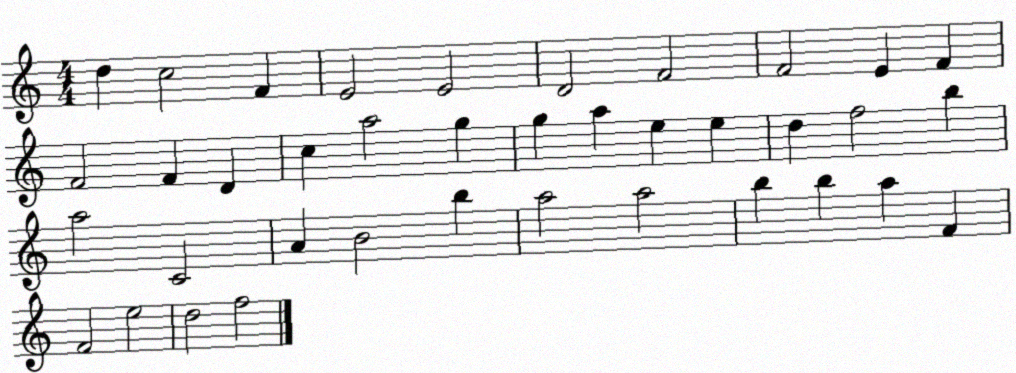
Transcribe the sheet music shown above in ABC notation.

X:1
T:
M:4/4
L:1/8
K:C
d2 c4 F2 | E4 E4 | D4 F4 | F4 E2 F2 |
F4 F2 D2 | c2 a4 g2 | g2 a2 e2 e2 | d2 f4 b2 |
a4 C4 | A2 B4 b2 | a4 a4 | b2 b2 a2 F2 |
F4 e4 | d4 f4 |]